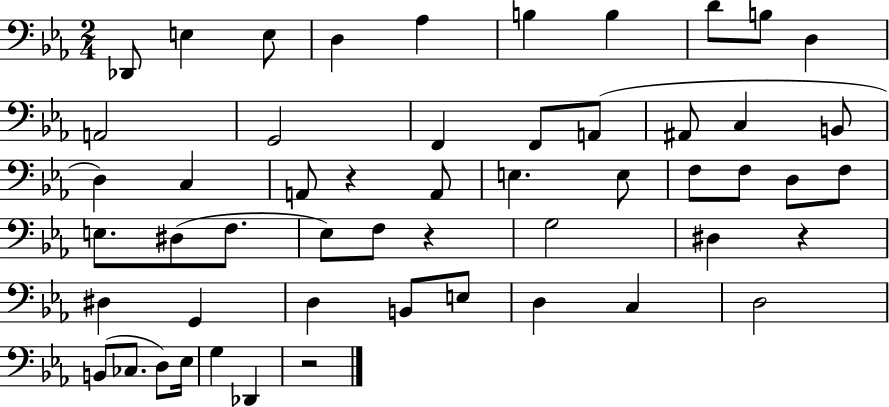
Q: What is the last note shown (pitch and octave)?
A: Db2